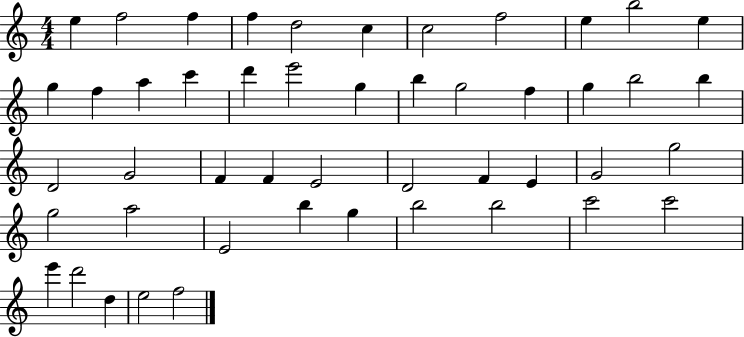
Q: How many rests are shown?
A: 0